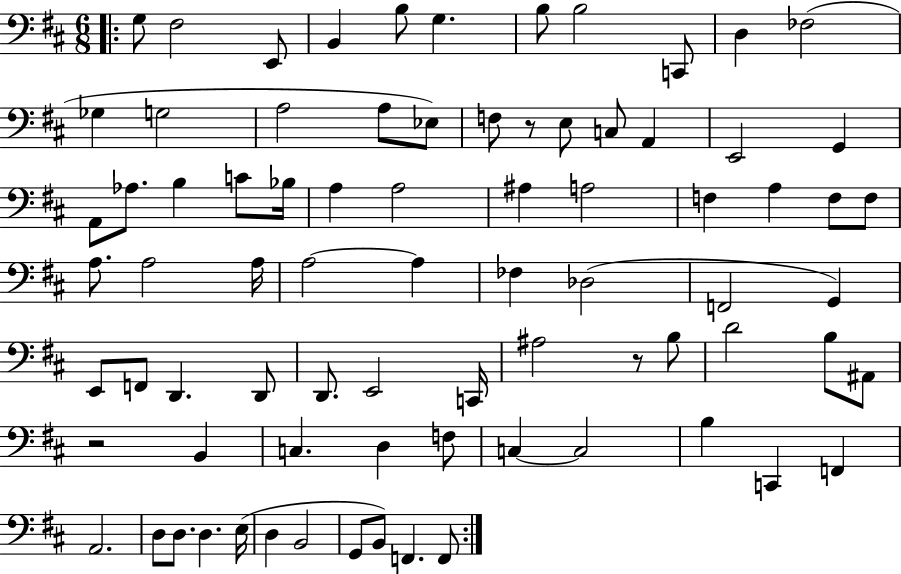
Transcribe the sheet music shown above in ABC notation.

X:1
T:
M:6/8
L:1/8
K:D clef=bass
|: G, F,4 E,, | B,,2 B, G,3 | B, B,4 =C,, | D,2 (_F,4 |
_G,2 =G,4 | A,4 A, _E,) | =F, z E, =C, A,,2 | E,,4 G,,2 |
A,, _A,3/2 B,2 =C _B,/2 | A,2 A,4 | ^A,2 =A,4 | =F,2 A,2 =F, =F, |
A,3/2 A,4 A,/2 | A,4- A,2 | _F,2 (_D,4 | =F,,4 G,,2) |
E,, =F,, D,,3 D,, | D,,3/2 E,,4 =C,,/2 | ^A,4 z B, | D4 B, ^A,, |
z4 B,,2 | =C,3 D,2 =F, | =C,2- =C,4 | B,2 =C,,2 =F,,2 |
A,,6 | D, D,3/2 D,3 (E,/2 | D,2 B,,4 | G,, B,,) =F,,3 =F,, :|